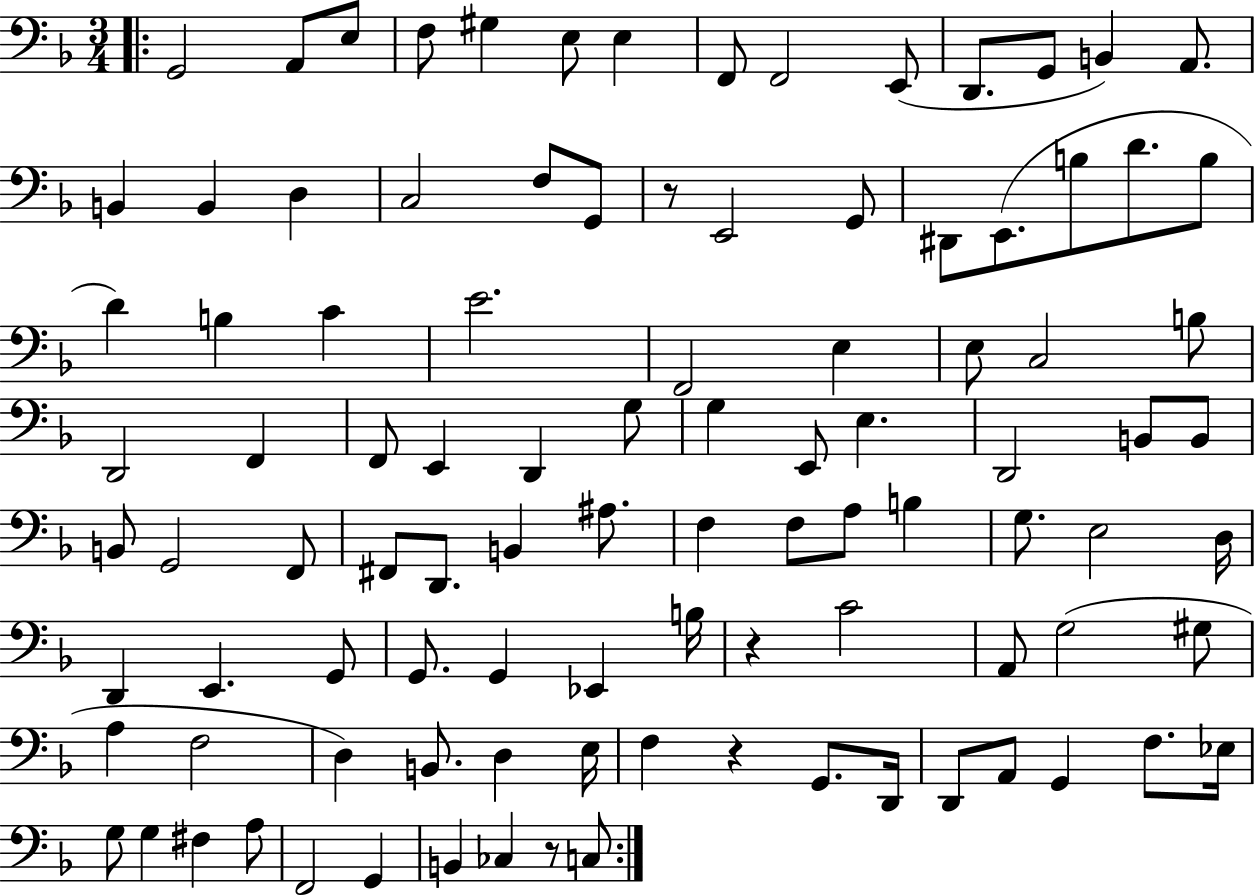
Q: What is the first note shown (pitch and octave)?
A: G2